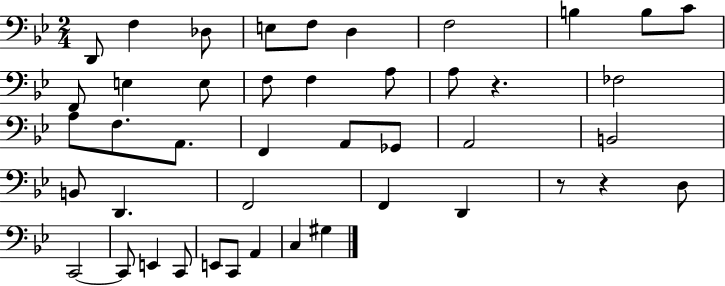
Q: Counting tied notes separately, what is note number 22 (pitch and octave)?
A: F2